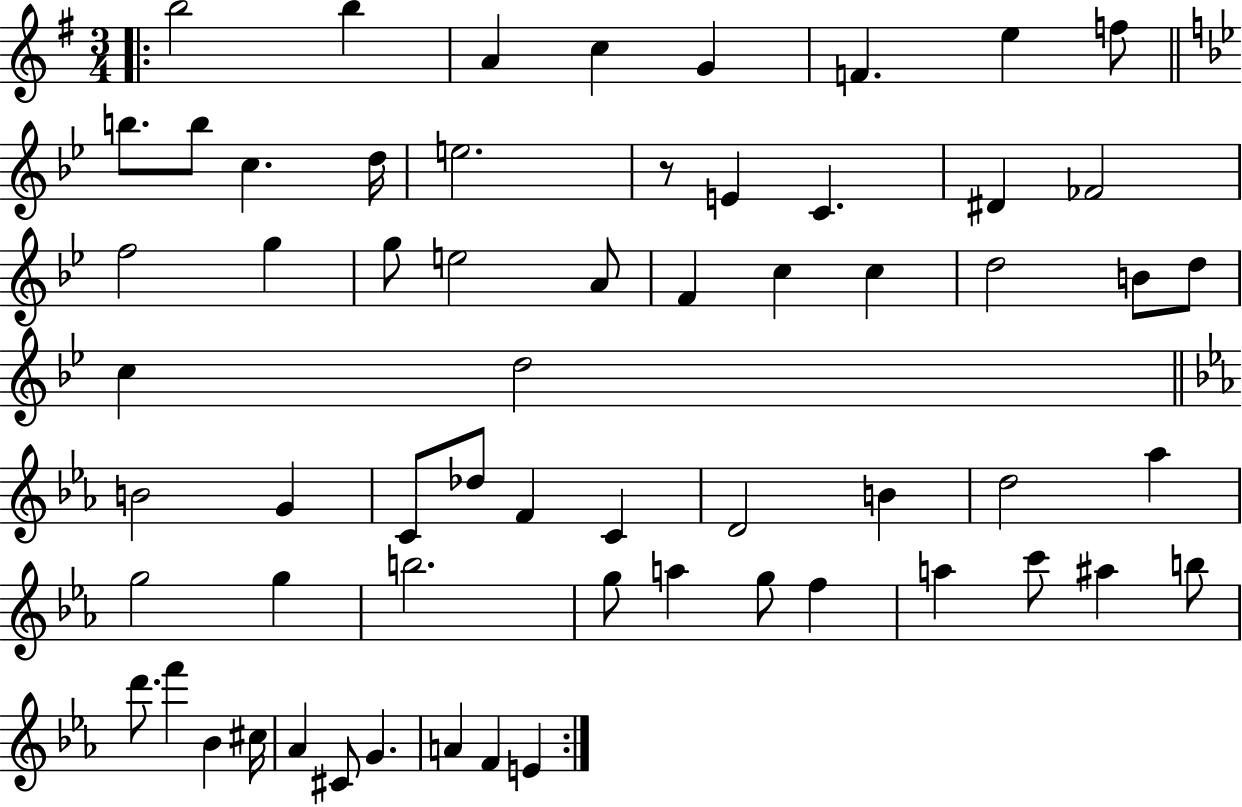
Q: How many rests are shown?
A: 1